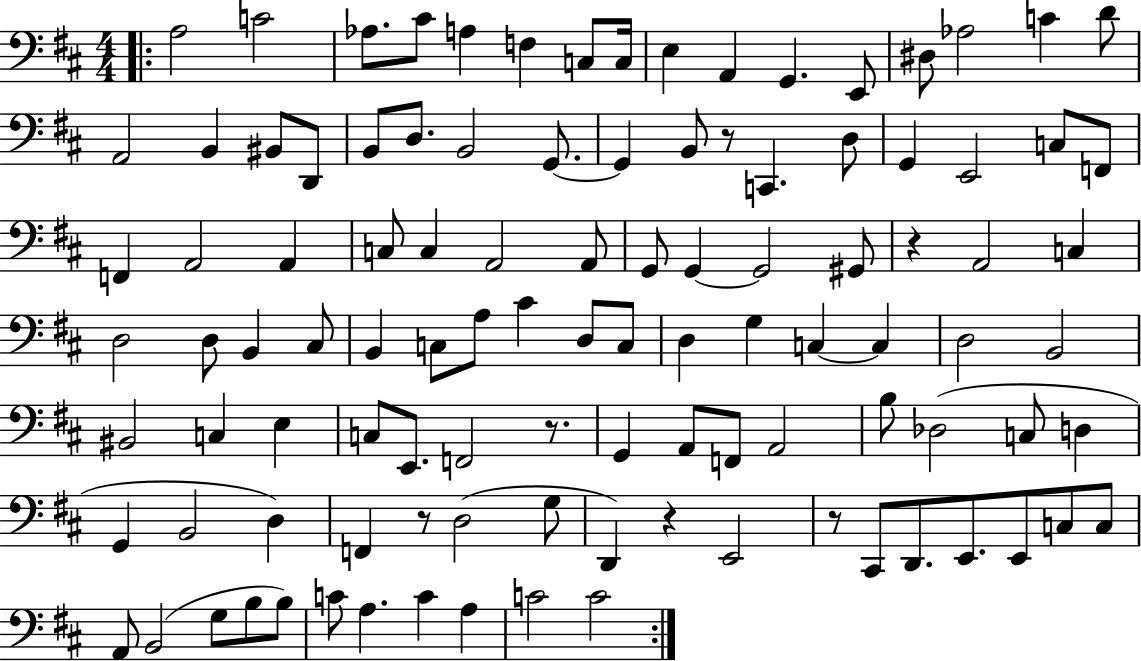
A3/h C4/h Ab3/e. C#4/e A3/q F3/q C3/e C3/s E3/q A2/q G2/q. E2/e D#3/e Ab3/h C4/q D4/e A2/h B2/q B#2/e D2/e B2/e D3/e. B2/h G2/e. G2/q B2/e R/e C2/q. D3/e G2/q E2/h C3/e F2/e F2/q A2/h A2/q C3/e C3/q A2/h A2/e G2/e G2/q G2/h G#2/e R/q A2/h C3/q D3/h D3/e B2/q C#3/e B2/q C3/e A3/e C#4/q D3/e C3/e D3/q G3/q C3/q C3/q D3/h B2/h B#2/h C3/q E3/q C3/e E2/e. F2/h R/e. G2/q A2/e F2/e A2/h B3/e Db3/h C3/e D3/q G2/q B2/h D3/q F2/q R/e D3/h G3/e D2/q R/q E2/h R/e C#2/e D2/e. E2/e. E2/e C3/e C3/e A2/e B2/h G3/e B3/e B3/e C4/e A3/q. C4/q A3/q C4/h C4/h